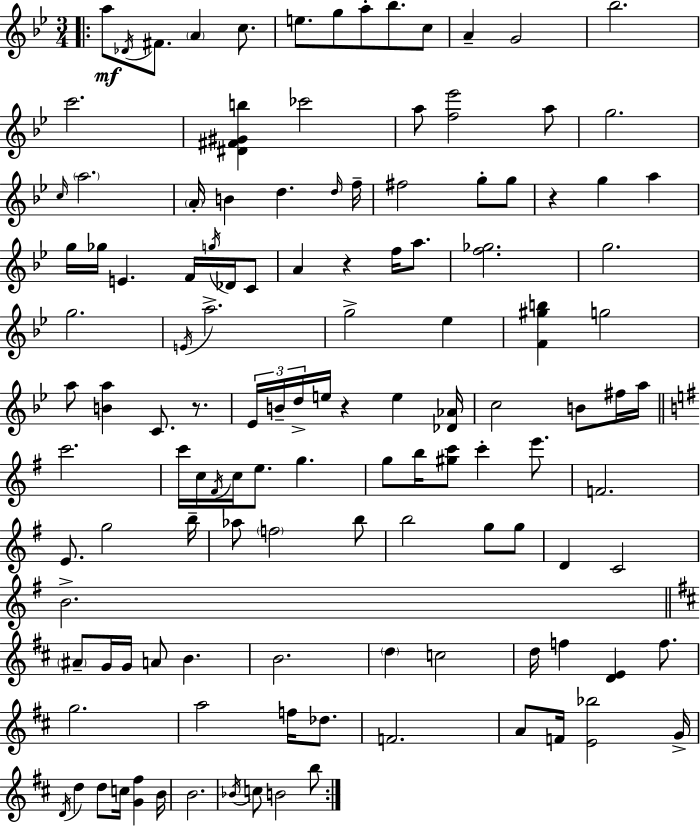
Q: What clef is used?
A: treble